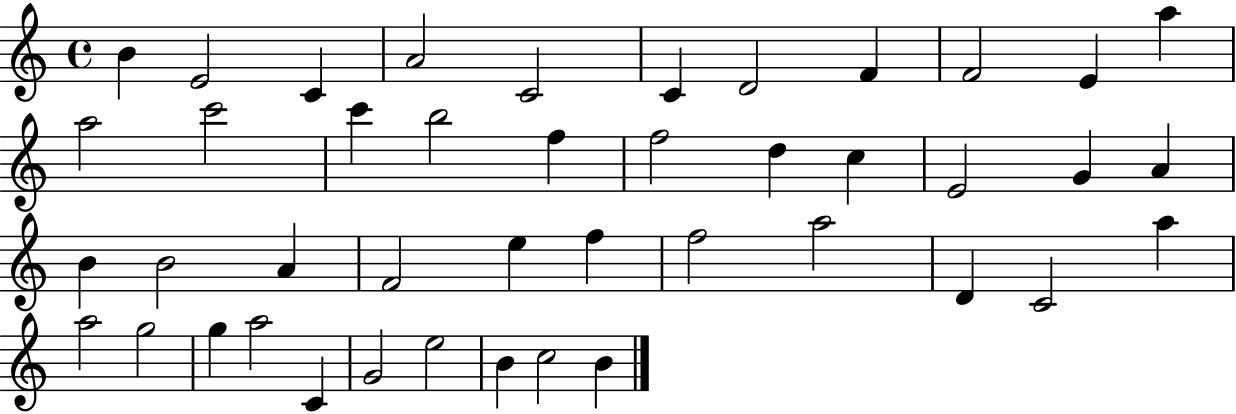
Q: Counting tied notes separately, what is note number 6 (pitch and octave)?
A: C4